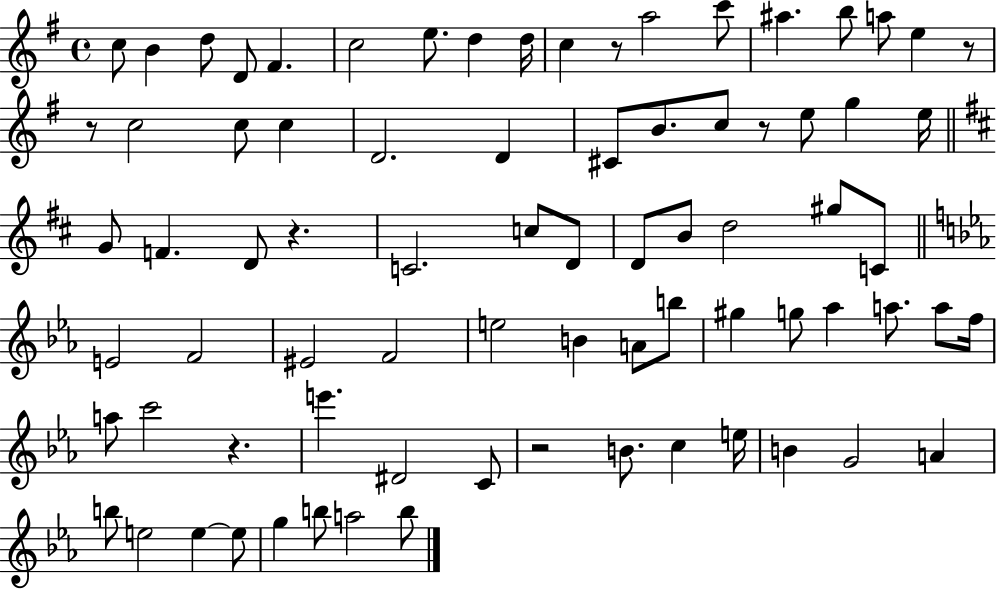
X:1
T:
M:C
L:1/8
K:G
c B2 d D F3 | c4 e3/2 d2 d/2 | c2 z a4 c' | ^a3 b =a e2 z |
z c4 c c2 | D6 D2 | ^C B3/2 =c z e g2 e/2 ||
K:Bm
G =F3 D z3 | =C6 =c D | D B d4 ^g =C ||
K:Eb
=E4 F4 | ^E4 F4 | =e4 =B2 =A =b | ^g2 =g a2 =a3/2 =a f/2 |
=a c'4 z3 | =e'3 ^D4 C | z4 =B3/2 c2 =e/2 | =B2 G4 =A2 |
=b =e4 =e2- =e | g2 =b =a4 =b |]